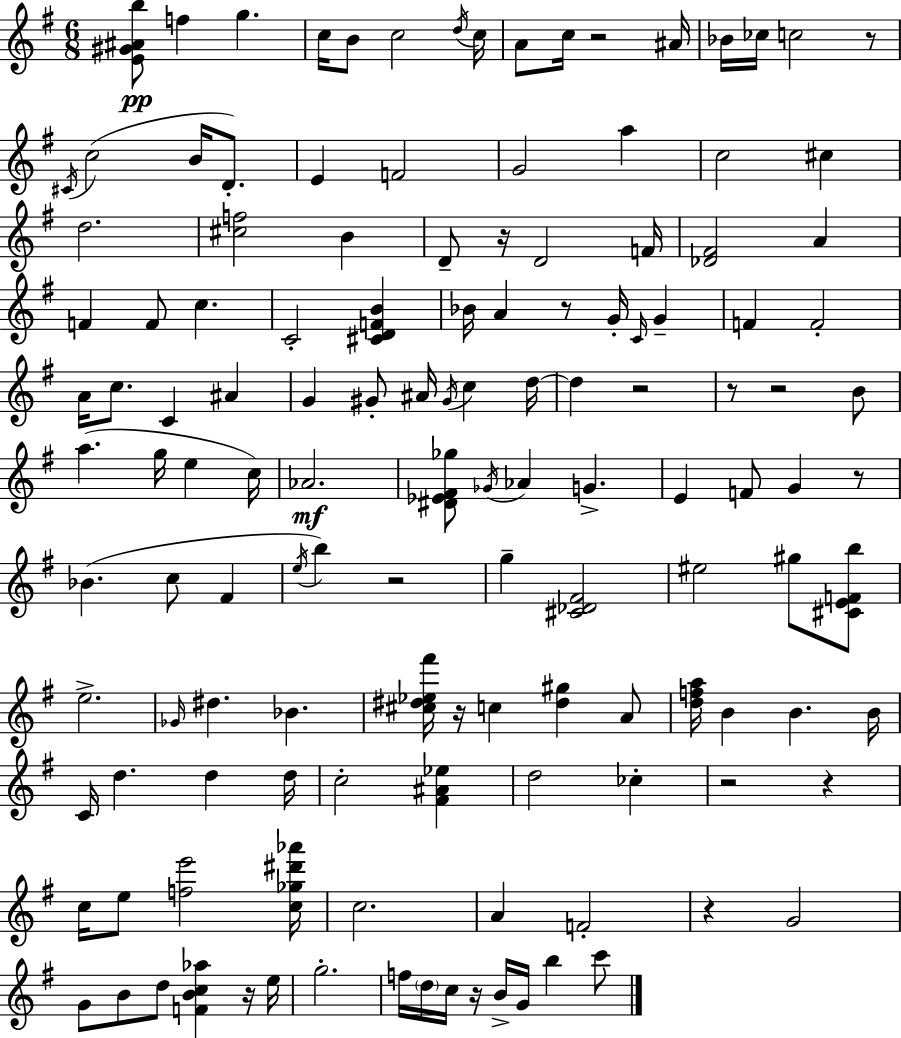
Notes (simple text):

[E4,G#4,A#4,B5]/e F5/q G5/q. C5/s B4/e C5/h {D5/s} C5/s A4/e C5/s R/h A#4/s Bb4/s Cb5/s C5/h R/e {C#4/s} C5/h B4/s D4/e. E4/q F4/h G4/h A5/q C5/h C#5/q D5/h. [C#5,F5]/h B4/q D4/e R/s D4/h F4/s [Db4,F#4]/h A4/q F4/q F4/e C5/q. C4/h [C#4,D4,F4,B4]/q Bb4/s A4/q R/e G4/s {C4/s} G4/q F4/q F4/h A4/s C5/e. C4/q A#4/q G4/q G#4/e A#4/s {G#4/s} C5/q D5/s D5/q R/h R/e R/h B4/e A5/q. G5/s E5/q C5/s Ab4/h. [D#4,Eb4,F#4,Gb5]/e {Gb4/s} Ab4/q G4/q. E4/q F4/e G4/q R/e Bb4/q. C5/e F#4/q {E5/s} B5/q R/h G5/q [C#4,Db4,F#4]/h E#5/h G#5/e [C#4,E4,F4,B5]/e E5/h. {Gb4/s} D#5/q. Bb4/q. [C#5,D#5,Eb5,F#6]/s R/s C5/q [D#5,G#5]/q A4/e [D5,F5,A5]/s B4/q B4/q. B4/s C4/s D5/q. D5/q D5/s C5/h [F#4,A#4,Eb5]/q D5/h Cb5/q R/h R/q C5/s E5/e [F5,E6]/h [C5,Gb5,D#6,Ab6]/s C5/h. A4/q F4/h R/q G4/h G4/e B4/e D5/e [F4,B4,C5,Ab5]/q R/s E5/s G5/h. F5/s D5/s C5/s R/s B4/s G4/s B5/q C6/e